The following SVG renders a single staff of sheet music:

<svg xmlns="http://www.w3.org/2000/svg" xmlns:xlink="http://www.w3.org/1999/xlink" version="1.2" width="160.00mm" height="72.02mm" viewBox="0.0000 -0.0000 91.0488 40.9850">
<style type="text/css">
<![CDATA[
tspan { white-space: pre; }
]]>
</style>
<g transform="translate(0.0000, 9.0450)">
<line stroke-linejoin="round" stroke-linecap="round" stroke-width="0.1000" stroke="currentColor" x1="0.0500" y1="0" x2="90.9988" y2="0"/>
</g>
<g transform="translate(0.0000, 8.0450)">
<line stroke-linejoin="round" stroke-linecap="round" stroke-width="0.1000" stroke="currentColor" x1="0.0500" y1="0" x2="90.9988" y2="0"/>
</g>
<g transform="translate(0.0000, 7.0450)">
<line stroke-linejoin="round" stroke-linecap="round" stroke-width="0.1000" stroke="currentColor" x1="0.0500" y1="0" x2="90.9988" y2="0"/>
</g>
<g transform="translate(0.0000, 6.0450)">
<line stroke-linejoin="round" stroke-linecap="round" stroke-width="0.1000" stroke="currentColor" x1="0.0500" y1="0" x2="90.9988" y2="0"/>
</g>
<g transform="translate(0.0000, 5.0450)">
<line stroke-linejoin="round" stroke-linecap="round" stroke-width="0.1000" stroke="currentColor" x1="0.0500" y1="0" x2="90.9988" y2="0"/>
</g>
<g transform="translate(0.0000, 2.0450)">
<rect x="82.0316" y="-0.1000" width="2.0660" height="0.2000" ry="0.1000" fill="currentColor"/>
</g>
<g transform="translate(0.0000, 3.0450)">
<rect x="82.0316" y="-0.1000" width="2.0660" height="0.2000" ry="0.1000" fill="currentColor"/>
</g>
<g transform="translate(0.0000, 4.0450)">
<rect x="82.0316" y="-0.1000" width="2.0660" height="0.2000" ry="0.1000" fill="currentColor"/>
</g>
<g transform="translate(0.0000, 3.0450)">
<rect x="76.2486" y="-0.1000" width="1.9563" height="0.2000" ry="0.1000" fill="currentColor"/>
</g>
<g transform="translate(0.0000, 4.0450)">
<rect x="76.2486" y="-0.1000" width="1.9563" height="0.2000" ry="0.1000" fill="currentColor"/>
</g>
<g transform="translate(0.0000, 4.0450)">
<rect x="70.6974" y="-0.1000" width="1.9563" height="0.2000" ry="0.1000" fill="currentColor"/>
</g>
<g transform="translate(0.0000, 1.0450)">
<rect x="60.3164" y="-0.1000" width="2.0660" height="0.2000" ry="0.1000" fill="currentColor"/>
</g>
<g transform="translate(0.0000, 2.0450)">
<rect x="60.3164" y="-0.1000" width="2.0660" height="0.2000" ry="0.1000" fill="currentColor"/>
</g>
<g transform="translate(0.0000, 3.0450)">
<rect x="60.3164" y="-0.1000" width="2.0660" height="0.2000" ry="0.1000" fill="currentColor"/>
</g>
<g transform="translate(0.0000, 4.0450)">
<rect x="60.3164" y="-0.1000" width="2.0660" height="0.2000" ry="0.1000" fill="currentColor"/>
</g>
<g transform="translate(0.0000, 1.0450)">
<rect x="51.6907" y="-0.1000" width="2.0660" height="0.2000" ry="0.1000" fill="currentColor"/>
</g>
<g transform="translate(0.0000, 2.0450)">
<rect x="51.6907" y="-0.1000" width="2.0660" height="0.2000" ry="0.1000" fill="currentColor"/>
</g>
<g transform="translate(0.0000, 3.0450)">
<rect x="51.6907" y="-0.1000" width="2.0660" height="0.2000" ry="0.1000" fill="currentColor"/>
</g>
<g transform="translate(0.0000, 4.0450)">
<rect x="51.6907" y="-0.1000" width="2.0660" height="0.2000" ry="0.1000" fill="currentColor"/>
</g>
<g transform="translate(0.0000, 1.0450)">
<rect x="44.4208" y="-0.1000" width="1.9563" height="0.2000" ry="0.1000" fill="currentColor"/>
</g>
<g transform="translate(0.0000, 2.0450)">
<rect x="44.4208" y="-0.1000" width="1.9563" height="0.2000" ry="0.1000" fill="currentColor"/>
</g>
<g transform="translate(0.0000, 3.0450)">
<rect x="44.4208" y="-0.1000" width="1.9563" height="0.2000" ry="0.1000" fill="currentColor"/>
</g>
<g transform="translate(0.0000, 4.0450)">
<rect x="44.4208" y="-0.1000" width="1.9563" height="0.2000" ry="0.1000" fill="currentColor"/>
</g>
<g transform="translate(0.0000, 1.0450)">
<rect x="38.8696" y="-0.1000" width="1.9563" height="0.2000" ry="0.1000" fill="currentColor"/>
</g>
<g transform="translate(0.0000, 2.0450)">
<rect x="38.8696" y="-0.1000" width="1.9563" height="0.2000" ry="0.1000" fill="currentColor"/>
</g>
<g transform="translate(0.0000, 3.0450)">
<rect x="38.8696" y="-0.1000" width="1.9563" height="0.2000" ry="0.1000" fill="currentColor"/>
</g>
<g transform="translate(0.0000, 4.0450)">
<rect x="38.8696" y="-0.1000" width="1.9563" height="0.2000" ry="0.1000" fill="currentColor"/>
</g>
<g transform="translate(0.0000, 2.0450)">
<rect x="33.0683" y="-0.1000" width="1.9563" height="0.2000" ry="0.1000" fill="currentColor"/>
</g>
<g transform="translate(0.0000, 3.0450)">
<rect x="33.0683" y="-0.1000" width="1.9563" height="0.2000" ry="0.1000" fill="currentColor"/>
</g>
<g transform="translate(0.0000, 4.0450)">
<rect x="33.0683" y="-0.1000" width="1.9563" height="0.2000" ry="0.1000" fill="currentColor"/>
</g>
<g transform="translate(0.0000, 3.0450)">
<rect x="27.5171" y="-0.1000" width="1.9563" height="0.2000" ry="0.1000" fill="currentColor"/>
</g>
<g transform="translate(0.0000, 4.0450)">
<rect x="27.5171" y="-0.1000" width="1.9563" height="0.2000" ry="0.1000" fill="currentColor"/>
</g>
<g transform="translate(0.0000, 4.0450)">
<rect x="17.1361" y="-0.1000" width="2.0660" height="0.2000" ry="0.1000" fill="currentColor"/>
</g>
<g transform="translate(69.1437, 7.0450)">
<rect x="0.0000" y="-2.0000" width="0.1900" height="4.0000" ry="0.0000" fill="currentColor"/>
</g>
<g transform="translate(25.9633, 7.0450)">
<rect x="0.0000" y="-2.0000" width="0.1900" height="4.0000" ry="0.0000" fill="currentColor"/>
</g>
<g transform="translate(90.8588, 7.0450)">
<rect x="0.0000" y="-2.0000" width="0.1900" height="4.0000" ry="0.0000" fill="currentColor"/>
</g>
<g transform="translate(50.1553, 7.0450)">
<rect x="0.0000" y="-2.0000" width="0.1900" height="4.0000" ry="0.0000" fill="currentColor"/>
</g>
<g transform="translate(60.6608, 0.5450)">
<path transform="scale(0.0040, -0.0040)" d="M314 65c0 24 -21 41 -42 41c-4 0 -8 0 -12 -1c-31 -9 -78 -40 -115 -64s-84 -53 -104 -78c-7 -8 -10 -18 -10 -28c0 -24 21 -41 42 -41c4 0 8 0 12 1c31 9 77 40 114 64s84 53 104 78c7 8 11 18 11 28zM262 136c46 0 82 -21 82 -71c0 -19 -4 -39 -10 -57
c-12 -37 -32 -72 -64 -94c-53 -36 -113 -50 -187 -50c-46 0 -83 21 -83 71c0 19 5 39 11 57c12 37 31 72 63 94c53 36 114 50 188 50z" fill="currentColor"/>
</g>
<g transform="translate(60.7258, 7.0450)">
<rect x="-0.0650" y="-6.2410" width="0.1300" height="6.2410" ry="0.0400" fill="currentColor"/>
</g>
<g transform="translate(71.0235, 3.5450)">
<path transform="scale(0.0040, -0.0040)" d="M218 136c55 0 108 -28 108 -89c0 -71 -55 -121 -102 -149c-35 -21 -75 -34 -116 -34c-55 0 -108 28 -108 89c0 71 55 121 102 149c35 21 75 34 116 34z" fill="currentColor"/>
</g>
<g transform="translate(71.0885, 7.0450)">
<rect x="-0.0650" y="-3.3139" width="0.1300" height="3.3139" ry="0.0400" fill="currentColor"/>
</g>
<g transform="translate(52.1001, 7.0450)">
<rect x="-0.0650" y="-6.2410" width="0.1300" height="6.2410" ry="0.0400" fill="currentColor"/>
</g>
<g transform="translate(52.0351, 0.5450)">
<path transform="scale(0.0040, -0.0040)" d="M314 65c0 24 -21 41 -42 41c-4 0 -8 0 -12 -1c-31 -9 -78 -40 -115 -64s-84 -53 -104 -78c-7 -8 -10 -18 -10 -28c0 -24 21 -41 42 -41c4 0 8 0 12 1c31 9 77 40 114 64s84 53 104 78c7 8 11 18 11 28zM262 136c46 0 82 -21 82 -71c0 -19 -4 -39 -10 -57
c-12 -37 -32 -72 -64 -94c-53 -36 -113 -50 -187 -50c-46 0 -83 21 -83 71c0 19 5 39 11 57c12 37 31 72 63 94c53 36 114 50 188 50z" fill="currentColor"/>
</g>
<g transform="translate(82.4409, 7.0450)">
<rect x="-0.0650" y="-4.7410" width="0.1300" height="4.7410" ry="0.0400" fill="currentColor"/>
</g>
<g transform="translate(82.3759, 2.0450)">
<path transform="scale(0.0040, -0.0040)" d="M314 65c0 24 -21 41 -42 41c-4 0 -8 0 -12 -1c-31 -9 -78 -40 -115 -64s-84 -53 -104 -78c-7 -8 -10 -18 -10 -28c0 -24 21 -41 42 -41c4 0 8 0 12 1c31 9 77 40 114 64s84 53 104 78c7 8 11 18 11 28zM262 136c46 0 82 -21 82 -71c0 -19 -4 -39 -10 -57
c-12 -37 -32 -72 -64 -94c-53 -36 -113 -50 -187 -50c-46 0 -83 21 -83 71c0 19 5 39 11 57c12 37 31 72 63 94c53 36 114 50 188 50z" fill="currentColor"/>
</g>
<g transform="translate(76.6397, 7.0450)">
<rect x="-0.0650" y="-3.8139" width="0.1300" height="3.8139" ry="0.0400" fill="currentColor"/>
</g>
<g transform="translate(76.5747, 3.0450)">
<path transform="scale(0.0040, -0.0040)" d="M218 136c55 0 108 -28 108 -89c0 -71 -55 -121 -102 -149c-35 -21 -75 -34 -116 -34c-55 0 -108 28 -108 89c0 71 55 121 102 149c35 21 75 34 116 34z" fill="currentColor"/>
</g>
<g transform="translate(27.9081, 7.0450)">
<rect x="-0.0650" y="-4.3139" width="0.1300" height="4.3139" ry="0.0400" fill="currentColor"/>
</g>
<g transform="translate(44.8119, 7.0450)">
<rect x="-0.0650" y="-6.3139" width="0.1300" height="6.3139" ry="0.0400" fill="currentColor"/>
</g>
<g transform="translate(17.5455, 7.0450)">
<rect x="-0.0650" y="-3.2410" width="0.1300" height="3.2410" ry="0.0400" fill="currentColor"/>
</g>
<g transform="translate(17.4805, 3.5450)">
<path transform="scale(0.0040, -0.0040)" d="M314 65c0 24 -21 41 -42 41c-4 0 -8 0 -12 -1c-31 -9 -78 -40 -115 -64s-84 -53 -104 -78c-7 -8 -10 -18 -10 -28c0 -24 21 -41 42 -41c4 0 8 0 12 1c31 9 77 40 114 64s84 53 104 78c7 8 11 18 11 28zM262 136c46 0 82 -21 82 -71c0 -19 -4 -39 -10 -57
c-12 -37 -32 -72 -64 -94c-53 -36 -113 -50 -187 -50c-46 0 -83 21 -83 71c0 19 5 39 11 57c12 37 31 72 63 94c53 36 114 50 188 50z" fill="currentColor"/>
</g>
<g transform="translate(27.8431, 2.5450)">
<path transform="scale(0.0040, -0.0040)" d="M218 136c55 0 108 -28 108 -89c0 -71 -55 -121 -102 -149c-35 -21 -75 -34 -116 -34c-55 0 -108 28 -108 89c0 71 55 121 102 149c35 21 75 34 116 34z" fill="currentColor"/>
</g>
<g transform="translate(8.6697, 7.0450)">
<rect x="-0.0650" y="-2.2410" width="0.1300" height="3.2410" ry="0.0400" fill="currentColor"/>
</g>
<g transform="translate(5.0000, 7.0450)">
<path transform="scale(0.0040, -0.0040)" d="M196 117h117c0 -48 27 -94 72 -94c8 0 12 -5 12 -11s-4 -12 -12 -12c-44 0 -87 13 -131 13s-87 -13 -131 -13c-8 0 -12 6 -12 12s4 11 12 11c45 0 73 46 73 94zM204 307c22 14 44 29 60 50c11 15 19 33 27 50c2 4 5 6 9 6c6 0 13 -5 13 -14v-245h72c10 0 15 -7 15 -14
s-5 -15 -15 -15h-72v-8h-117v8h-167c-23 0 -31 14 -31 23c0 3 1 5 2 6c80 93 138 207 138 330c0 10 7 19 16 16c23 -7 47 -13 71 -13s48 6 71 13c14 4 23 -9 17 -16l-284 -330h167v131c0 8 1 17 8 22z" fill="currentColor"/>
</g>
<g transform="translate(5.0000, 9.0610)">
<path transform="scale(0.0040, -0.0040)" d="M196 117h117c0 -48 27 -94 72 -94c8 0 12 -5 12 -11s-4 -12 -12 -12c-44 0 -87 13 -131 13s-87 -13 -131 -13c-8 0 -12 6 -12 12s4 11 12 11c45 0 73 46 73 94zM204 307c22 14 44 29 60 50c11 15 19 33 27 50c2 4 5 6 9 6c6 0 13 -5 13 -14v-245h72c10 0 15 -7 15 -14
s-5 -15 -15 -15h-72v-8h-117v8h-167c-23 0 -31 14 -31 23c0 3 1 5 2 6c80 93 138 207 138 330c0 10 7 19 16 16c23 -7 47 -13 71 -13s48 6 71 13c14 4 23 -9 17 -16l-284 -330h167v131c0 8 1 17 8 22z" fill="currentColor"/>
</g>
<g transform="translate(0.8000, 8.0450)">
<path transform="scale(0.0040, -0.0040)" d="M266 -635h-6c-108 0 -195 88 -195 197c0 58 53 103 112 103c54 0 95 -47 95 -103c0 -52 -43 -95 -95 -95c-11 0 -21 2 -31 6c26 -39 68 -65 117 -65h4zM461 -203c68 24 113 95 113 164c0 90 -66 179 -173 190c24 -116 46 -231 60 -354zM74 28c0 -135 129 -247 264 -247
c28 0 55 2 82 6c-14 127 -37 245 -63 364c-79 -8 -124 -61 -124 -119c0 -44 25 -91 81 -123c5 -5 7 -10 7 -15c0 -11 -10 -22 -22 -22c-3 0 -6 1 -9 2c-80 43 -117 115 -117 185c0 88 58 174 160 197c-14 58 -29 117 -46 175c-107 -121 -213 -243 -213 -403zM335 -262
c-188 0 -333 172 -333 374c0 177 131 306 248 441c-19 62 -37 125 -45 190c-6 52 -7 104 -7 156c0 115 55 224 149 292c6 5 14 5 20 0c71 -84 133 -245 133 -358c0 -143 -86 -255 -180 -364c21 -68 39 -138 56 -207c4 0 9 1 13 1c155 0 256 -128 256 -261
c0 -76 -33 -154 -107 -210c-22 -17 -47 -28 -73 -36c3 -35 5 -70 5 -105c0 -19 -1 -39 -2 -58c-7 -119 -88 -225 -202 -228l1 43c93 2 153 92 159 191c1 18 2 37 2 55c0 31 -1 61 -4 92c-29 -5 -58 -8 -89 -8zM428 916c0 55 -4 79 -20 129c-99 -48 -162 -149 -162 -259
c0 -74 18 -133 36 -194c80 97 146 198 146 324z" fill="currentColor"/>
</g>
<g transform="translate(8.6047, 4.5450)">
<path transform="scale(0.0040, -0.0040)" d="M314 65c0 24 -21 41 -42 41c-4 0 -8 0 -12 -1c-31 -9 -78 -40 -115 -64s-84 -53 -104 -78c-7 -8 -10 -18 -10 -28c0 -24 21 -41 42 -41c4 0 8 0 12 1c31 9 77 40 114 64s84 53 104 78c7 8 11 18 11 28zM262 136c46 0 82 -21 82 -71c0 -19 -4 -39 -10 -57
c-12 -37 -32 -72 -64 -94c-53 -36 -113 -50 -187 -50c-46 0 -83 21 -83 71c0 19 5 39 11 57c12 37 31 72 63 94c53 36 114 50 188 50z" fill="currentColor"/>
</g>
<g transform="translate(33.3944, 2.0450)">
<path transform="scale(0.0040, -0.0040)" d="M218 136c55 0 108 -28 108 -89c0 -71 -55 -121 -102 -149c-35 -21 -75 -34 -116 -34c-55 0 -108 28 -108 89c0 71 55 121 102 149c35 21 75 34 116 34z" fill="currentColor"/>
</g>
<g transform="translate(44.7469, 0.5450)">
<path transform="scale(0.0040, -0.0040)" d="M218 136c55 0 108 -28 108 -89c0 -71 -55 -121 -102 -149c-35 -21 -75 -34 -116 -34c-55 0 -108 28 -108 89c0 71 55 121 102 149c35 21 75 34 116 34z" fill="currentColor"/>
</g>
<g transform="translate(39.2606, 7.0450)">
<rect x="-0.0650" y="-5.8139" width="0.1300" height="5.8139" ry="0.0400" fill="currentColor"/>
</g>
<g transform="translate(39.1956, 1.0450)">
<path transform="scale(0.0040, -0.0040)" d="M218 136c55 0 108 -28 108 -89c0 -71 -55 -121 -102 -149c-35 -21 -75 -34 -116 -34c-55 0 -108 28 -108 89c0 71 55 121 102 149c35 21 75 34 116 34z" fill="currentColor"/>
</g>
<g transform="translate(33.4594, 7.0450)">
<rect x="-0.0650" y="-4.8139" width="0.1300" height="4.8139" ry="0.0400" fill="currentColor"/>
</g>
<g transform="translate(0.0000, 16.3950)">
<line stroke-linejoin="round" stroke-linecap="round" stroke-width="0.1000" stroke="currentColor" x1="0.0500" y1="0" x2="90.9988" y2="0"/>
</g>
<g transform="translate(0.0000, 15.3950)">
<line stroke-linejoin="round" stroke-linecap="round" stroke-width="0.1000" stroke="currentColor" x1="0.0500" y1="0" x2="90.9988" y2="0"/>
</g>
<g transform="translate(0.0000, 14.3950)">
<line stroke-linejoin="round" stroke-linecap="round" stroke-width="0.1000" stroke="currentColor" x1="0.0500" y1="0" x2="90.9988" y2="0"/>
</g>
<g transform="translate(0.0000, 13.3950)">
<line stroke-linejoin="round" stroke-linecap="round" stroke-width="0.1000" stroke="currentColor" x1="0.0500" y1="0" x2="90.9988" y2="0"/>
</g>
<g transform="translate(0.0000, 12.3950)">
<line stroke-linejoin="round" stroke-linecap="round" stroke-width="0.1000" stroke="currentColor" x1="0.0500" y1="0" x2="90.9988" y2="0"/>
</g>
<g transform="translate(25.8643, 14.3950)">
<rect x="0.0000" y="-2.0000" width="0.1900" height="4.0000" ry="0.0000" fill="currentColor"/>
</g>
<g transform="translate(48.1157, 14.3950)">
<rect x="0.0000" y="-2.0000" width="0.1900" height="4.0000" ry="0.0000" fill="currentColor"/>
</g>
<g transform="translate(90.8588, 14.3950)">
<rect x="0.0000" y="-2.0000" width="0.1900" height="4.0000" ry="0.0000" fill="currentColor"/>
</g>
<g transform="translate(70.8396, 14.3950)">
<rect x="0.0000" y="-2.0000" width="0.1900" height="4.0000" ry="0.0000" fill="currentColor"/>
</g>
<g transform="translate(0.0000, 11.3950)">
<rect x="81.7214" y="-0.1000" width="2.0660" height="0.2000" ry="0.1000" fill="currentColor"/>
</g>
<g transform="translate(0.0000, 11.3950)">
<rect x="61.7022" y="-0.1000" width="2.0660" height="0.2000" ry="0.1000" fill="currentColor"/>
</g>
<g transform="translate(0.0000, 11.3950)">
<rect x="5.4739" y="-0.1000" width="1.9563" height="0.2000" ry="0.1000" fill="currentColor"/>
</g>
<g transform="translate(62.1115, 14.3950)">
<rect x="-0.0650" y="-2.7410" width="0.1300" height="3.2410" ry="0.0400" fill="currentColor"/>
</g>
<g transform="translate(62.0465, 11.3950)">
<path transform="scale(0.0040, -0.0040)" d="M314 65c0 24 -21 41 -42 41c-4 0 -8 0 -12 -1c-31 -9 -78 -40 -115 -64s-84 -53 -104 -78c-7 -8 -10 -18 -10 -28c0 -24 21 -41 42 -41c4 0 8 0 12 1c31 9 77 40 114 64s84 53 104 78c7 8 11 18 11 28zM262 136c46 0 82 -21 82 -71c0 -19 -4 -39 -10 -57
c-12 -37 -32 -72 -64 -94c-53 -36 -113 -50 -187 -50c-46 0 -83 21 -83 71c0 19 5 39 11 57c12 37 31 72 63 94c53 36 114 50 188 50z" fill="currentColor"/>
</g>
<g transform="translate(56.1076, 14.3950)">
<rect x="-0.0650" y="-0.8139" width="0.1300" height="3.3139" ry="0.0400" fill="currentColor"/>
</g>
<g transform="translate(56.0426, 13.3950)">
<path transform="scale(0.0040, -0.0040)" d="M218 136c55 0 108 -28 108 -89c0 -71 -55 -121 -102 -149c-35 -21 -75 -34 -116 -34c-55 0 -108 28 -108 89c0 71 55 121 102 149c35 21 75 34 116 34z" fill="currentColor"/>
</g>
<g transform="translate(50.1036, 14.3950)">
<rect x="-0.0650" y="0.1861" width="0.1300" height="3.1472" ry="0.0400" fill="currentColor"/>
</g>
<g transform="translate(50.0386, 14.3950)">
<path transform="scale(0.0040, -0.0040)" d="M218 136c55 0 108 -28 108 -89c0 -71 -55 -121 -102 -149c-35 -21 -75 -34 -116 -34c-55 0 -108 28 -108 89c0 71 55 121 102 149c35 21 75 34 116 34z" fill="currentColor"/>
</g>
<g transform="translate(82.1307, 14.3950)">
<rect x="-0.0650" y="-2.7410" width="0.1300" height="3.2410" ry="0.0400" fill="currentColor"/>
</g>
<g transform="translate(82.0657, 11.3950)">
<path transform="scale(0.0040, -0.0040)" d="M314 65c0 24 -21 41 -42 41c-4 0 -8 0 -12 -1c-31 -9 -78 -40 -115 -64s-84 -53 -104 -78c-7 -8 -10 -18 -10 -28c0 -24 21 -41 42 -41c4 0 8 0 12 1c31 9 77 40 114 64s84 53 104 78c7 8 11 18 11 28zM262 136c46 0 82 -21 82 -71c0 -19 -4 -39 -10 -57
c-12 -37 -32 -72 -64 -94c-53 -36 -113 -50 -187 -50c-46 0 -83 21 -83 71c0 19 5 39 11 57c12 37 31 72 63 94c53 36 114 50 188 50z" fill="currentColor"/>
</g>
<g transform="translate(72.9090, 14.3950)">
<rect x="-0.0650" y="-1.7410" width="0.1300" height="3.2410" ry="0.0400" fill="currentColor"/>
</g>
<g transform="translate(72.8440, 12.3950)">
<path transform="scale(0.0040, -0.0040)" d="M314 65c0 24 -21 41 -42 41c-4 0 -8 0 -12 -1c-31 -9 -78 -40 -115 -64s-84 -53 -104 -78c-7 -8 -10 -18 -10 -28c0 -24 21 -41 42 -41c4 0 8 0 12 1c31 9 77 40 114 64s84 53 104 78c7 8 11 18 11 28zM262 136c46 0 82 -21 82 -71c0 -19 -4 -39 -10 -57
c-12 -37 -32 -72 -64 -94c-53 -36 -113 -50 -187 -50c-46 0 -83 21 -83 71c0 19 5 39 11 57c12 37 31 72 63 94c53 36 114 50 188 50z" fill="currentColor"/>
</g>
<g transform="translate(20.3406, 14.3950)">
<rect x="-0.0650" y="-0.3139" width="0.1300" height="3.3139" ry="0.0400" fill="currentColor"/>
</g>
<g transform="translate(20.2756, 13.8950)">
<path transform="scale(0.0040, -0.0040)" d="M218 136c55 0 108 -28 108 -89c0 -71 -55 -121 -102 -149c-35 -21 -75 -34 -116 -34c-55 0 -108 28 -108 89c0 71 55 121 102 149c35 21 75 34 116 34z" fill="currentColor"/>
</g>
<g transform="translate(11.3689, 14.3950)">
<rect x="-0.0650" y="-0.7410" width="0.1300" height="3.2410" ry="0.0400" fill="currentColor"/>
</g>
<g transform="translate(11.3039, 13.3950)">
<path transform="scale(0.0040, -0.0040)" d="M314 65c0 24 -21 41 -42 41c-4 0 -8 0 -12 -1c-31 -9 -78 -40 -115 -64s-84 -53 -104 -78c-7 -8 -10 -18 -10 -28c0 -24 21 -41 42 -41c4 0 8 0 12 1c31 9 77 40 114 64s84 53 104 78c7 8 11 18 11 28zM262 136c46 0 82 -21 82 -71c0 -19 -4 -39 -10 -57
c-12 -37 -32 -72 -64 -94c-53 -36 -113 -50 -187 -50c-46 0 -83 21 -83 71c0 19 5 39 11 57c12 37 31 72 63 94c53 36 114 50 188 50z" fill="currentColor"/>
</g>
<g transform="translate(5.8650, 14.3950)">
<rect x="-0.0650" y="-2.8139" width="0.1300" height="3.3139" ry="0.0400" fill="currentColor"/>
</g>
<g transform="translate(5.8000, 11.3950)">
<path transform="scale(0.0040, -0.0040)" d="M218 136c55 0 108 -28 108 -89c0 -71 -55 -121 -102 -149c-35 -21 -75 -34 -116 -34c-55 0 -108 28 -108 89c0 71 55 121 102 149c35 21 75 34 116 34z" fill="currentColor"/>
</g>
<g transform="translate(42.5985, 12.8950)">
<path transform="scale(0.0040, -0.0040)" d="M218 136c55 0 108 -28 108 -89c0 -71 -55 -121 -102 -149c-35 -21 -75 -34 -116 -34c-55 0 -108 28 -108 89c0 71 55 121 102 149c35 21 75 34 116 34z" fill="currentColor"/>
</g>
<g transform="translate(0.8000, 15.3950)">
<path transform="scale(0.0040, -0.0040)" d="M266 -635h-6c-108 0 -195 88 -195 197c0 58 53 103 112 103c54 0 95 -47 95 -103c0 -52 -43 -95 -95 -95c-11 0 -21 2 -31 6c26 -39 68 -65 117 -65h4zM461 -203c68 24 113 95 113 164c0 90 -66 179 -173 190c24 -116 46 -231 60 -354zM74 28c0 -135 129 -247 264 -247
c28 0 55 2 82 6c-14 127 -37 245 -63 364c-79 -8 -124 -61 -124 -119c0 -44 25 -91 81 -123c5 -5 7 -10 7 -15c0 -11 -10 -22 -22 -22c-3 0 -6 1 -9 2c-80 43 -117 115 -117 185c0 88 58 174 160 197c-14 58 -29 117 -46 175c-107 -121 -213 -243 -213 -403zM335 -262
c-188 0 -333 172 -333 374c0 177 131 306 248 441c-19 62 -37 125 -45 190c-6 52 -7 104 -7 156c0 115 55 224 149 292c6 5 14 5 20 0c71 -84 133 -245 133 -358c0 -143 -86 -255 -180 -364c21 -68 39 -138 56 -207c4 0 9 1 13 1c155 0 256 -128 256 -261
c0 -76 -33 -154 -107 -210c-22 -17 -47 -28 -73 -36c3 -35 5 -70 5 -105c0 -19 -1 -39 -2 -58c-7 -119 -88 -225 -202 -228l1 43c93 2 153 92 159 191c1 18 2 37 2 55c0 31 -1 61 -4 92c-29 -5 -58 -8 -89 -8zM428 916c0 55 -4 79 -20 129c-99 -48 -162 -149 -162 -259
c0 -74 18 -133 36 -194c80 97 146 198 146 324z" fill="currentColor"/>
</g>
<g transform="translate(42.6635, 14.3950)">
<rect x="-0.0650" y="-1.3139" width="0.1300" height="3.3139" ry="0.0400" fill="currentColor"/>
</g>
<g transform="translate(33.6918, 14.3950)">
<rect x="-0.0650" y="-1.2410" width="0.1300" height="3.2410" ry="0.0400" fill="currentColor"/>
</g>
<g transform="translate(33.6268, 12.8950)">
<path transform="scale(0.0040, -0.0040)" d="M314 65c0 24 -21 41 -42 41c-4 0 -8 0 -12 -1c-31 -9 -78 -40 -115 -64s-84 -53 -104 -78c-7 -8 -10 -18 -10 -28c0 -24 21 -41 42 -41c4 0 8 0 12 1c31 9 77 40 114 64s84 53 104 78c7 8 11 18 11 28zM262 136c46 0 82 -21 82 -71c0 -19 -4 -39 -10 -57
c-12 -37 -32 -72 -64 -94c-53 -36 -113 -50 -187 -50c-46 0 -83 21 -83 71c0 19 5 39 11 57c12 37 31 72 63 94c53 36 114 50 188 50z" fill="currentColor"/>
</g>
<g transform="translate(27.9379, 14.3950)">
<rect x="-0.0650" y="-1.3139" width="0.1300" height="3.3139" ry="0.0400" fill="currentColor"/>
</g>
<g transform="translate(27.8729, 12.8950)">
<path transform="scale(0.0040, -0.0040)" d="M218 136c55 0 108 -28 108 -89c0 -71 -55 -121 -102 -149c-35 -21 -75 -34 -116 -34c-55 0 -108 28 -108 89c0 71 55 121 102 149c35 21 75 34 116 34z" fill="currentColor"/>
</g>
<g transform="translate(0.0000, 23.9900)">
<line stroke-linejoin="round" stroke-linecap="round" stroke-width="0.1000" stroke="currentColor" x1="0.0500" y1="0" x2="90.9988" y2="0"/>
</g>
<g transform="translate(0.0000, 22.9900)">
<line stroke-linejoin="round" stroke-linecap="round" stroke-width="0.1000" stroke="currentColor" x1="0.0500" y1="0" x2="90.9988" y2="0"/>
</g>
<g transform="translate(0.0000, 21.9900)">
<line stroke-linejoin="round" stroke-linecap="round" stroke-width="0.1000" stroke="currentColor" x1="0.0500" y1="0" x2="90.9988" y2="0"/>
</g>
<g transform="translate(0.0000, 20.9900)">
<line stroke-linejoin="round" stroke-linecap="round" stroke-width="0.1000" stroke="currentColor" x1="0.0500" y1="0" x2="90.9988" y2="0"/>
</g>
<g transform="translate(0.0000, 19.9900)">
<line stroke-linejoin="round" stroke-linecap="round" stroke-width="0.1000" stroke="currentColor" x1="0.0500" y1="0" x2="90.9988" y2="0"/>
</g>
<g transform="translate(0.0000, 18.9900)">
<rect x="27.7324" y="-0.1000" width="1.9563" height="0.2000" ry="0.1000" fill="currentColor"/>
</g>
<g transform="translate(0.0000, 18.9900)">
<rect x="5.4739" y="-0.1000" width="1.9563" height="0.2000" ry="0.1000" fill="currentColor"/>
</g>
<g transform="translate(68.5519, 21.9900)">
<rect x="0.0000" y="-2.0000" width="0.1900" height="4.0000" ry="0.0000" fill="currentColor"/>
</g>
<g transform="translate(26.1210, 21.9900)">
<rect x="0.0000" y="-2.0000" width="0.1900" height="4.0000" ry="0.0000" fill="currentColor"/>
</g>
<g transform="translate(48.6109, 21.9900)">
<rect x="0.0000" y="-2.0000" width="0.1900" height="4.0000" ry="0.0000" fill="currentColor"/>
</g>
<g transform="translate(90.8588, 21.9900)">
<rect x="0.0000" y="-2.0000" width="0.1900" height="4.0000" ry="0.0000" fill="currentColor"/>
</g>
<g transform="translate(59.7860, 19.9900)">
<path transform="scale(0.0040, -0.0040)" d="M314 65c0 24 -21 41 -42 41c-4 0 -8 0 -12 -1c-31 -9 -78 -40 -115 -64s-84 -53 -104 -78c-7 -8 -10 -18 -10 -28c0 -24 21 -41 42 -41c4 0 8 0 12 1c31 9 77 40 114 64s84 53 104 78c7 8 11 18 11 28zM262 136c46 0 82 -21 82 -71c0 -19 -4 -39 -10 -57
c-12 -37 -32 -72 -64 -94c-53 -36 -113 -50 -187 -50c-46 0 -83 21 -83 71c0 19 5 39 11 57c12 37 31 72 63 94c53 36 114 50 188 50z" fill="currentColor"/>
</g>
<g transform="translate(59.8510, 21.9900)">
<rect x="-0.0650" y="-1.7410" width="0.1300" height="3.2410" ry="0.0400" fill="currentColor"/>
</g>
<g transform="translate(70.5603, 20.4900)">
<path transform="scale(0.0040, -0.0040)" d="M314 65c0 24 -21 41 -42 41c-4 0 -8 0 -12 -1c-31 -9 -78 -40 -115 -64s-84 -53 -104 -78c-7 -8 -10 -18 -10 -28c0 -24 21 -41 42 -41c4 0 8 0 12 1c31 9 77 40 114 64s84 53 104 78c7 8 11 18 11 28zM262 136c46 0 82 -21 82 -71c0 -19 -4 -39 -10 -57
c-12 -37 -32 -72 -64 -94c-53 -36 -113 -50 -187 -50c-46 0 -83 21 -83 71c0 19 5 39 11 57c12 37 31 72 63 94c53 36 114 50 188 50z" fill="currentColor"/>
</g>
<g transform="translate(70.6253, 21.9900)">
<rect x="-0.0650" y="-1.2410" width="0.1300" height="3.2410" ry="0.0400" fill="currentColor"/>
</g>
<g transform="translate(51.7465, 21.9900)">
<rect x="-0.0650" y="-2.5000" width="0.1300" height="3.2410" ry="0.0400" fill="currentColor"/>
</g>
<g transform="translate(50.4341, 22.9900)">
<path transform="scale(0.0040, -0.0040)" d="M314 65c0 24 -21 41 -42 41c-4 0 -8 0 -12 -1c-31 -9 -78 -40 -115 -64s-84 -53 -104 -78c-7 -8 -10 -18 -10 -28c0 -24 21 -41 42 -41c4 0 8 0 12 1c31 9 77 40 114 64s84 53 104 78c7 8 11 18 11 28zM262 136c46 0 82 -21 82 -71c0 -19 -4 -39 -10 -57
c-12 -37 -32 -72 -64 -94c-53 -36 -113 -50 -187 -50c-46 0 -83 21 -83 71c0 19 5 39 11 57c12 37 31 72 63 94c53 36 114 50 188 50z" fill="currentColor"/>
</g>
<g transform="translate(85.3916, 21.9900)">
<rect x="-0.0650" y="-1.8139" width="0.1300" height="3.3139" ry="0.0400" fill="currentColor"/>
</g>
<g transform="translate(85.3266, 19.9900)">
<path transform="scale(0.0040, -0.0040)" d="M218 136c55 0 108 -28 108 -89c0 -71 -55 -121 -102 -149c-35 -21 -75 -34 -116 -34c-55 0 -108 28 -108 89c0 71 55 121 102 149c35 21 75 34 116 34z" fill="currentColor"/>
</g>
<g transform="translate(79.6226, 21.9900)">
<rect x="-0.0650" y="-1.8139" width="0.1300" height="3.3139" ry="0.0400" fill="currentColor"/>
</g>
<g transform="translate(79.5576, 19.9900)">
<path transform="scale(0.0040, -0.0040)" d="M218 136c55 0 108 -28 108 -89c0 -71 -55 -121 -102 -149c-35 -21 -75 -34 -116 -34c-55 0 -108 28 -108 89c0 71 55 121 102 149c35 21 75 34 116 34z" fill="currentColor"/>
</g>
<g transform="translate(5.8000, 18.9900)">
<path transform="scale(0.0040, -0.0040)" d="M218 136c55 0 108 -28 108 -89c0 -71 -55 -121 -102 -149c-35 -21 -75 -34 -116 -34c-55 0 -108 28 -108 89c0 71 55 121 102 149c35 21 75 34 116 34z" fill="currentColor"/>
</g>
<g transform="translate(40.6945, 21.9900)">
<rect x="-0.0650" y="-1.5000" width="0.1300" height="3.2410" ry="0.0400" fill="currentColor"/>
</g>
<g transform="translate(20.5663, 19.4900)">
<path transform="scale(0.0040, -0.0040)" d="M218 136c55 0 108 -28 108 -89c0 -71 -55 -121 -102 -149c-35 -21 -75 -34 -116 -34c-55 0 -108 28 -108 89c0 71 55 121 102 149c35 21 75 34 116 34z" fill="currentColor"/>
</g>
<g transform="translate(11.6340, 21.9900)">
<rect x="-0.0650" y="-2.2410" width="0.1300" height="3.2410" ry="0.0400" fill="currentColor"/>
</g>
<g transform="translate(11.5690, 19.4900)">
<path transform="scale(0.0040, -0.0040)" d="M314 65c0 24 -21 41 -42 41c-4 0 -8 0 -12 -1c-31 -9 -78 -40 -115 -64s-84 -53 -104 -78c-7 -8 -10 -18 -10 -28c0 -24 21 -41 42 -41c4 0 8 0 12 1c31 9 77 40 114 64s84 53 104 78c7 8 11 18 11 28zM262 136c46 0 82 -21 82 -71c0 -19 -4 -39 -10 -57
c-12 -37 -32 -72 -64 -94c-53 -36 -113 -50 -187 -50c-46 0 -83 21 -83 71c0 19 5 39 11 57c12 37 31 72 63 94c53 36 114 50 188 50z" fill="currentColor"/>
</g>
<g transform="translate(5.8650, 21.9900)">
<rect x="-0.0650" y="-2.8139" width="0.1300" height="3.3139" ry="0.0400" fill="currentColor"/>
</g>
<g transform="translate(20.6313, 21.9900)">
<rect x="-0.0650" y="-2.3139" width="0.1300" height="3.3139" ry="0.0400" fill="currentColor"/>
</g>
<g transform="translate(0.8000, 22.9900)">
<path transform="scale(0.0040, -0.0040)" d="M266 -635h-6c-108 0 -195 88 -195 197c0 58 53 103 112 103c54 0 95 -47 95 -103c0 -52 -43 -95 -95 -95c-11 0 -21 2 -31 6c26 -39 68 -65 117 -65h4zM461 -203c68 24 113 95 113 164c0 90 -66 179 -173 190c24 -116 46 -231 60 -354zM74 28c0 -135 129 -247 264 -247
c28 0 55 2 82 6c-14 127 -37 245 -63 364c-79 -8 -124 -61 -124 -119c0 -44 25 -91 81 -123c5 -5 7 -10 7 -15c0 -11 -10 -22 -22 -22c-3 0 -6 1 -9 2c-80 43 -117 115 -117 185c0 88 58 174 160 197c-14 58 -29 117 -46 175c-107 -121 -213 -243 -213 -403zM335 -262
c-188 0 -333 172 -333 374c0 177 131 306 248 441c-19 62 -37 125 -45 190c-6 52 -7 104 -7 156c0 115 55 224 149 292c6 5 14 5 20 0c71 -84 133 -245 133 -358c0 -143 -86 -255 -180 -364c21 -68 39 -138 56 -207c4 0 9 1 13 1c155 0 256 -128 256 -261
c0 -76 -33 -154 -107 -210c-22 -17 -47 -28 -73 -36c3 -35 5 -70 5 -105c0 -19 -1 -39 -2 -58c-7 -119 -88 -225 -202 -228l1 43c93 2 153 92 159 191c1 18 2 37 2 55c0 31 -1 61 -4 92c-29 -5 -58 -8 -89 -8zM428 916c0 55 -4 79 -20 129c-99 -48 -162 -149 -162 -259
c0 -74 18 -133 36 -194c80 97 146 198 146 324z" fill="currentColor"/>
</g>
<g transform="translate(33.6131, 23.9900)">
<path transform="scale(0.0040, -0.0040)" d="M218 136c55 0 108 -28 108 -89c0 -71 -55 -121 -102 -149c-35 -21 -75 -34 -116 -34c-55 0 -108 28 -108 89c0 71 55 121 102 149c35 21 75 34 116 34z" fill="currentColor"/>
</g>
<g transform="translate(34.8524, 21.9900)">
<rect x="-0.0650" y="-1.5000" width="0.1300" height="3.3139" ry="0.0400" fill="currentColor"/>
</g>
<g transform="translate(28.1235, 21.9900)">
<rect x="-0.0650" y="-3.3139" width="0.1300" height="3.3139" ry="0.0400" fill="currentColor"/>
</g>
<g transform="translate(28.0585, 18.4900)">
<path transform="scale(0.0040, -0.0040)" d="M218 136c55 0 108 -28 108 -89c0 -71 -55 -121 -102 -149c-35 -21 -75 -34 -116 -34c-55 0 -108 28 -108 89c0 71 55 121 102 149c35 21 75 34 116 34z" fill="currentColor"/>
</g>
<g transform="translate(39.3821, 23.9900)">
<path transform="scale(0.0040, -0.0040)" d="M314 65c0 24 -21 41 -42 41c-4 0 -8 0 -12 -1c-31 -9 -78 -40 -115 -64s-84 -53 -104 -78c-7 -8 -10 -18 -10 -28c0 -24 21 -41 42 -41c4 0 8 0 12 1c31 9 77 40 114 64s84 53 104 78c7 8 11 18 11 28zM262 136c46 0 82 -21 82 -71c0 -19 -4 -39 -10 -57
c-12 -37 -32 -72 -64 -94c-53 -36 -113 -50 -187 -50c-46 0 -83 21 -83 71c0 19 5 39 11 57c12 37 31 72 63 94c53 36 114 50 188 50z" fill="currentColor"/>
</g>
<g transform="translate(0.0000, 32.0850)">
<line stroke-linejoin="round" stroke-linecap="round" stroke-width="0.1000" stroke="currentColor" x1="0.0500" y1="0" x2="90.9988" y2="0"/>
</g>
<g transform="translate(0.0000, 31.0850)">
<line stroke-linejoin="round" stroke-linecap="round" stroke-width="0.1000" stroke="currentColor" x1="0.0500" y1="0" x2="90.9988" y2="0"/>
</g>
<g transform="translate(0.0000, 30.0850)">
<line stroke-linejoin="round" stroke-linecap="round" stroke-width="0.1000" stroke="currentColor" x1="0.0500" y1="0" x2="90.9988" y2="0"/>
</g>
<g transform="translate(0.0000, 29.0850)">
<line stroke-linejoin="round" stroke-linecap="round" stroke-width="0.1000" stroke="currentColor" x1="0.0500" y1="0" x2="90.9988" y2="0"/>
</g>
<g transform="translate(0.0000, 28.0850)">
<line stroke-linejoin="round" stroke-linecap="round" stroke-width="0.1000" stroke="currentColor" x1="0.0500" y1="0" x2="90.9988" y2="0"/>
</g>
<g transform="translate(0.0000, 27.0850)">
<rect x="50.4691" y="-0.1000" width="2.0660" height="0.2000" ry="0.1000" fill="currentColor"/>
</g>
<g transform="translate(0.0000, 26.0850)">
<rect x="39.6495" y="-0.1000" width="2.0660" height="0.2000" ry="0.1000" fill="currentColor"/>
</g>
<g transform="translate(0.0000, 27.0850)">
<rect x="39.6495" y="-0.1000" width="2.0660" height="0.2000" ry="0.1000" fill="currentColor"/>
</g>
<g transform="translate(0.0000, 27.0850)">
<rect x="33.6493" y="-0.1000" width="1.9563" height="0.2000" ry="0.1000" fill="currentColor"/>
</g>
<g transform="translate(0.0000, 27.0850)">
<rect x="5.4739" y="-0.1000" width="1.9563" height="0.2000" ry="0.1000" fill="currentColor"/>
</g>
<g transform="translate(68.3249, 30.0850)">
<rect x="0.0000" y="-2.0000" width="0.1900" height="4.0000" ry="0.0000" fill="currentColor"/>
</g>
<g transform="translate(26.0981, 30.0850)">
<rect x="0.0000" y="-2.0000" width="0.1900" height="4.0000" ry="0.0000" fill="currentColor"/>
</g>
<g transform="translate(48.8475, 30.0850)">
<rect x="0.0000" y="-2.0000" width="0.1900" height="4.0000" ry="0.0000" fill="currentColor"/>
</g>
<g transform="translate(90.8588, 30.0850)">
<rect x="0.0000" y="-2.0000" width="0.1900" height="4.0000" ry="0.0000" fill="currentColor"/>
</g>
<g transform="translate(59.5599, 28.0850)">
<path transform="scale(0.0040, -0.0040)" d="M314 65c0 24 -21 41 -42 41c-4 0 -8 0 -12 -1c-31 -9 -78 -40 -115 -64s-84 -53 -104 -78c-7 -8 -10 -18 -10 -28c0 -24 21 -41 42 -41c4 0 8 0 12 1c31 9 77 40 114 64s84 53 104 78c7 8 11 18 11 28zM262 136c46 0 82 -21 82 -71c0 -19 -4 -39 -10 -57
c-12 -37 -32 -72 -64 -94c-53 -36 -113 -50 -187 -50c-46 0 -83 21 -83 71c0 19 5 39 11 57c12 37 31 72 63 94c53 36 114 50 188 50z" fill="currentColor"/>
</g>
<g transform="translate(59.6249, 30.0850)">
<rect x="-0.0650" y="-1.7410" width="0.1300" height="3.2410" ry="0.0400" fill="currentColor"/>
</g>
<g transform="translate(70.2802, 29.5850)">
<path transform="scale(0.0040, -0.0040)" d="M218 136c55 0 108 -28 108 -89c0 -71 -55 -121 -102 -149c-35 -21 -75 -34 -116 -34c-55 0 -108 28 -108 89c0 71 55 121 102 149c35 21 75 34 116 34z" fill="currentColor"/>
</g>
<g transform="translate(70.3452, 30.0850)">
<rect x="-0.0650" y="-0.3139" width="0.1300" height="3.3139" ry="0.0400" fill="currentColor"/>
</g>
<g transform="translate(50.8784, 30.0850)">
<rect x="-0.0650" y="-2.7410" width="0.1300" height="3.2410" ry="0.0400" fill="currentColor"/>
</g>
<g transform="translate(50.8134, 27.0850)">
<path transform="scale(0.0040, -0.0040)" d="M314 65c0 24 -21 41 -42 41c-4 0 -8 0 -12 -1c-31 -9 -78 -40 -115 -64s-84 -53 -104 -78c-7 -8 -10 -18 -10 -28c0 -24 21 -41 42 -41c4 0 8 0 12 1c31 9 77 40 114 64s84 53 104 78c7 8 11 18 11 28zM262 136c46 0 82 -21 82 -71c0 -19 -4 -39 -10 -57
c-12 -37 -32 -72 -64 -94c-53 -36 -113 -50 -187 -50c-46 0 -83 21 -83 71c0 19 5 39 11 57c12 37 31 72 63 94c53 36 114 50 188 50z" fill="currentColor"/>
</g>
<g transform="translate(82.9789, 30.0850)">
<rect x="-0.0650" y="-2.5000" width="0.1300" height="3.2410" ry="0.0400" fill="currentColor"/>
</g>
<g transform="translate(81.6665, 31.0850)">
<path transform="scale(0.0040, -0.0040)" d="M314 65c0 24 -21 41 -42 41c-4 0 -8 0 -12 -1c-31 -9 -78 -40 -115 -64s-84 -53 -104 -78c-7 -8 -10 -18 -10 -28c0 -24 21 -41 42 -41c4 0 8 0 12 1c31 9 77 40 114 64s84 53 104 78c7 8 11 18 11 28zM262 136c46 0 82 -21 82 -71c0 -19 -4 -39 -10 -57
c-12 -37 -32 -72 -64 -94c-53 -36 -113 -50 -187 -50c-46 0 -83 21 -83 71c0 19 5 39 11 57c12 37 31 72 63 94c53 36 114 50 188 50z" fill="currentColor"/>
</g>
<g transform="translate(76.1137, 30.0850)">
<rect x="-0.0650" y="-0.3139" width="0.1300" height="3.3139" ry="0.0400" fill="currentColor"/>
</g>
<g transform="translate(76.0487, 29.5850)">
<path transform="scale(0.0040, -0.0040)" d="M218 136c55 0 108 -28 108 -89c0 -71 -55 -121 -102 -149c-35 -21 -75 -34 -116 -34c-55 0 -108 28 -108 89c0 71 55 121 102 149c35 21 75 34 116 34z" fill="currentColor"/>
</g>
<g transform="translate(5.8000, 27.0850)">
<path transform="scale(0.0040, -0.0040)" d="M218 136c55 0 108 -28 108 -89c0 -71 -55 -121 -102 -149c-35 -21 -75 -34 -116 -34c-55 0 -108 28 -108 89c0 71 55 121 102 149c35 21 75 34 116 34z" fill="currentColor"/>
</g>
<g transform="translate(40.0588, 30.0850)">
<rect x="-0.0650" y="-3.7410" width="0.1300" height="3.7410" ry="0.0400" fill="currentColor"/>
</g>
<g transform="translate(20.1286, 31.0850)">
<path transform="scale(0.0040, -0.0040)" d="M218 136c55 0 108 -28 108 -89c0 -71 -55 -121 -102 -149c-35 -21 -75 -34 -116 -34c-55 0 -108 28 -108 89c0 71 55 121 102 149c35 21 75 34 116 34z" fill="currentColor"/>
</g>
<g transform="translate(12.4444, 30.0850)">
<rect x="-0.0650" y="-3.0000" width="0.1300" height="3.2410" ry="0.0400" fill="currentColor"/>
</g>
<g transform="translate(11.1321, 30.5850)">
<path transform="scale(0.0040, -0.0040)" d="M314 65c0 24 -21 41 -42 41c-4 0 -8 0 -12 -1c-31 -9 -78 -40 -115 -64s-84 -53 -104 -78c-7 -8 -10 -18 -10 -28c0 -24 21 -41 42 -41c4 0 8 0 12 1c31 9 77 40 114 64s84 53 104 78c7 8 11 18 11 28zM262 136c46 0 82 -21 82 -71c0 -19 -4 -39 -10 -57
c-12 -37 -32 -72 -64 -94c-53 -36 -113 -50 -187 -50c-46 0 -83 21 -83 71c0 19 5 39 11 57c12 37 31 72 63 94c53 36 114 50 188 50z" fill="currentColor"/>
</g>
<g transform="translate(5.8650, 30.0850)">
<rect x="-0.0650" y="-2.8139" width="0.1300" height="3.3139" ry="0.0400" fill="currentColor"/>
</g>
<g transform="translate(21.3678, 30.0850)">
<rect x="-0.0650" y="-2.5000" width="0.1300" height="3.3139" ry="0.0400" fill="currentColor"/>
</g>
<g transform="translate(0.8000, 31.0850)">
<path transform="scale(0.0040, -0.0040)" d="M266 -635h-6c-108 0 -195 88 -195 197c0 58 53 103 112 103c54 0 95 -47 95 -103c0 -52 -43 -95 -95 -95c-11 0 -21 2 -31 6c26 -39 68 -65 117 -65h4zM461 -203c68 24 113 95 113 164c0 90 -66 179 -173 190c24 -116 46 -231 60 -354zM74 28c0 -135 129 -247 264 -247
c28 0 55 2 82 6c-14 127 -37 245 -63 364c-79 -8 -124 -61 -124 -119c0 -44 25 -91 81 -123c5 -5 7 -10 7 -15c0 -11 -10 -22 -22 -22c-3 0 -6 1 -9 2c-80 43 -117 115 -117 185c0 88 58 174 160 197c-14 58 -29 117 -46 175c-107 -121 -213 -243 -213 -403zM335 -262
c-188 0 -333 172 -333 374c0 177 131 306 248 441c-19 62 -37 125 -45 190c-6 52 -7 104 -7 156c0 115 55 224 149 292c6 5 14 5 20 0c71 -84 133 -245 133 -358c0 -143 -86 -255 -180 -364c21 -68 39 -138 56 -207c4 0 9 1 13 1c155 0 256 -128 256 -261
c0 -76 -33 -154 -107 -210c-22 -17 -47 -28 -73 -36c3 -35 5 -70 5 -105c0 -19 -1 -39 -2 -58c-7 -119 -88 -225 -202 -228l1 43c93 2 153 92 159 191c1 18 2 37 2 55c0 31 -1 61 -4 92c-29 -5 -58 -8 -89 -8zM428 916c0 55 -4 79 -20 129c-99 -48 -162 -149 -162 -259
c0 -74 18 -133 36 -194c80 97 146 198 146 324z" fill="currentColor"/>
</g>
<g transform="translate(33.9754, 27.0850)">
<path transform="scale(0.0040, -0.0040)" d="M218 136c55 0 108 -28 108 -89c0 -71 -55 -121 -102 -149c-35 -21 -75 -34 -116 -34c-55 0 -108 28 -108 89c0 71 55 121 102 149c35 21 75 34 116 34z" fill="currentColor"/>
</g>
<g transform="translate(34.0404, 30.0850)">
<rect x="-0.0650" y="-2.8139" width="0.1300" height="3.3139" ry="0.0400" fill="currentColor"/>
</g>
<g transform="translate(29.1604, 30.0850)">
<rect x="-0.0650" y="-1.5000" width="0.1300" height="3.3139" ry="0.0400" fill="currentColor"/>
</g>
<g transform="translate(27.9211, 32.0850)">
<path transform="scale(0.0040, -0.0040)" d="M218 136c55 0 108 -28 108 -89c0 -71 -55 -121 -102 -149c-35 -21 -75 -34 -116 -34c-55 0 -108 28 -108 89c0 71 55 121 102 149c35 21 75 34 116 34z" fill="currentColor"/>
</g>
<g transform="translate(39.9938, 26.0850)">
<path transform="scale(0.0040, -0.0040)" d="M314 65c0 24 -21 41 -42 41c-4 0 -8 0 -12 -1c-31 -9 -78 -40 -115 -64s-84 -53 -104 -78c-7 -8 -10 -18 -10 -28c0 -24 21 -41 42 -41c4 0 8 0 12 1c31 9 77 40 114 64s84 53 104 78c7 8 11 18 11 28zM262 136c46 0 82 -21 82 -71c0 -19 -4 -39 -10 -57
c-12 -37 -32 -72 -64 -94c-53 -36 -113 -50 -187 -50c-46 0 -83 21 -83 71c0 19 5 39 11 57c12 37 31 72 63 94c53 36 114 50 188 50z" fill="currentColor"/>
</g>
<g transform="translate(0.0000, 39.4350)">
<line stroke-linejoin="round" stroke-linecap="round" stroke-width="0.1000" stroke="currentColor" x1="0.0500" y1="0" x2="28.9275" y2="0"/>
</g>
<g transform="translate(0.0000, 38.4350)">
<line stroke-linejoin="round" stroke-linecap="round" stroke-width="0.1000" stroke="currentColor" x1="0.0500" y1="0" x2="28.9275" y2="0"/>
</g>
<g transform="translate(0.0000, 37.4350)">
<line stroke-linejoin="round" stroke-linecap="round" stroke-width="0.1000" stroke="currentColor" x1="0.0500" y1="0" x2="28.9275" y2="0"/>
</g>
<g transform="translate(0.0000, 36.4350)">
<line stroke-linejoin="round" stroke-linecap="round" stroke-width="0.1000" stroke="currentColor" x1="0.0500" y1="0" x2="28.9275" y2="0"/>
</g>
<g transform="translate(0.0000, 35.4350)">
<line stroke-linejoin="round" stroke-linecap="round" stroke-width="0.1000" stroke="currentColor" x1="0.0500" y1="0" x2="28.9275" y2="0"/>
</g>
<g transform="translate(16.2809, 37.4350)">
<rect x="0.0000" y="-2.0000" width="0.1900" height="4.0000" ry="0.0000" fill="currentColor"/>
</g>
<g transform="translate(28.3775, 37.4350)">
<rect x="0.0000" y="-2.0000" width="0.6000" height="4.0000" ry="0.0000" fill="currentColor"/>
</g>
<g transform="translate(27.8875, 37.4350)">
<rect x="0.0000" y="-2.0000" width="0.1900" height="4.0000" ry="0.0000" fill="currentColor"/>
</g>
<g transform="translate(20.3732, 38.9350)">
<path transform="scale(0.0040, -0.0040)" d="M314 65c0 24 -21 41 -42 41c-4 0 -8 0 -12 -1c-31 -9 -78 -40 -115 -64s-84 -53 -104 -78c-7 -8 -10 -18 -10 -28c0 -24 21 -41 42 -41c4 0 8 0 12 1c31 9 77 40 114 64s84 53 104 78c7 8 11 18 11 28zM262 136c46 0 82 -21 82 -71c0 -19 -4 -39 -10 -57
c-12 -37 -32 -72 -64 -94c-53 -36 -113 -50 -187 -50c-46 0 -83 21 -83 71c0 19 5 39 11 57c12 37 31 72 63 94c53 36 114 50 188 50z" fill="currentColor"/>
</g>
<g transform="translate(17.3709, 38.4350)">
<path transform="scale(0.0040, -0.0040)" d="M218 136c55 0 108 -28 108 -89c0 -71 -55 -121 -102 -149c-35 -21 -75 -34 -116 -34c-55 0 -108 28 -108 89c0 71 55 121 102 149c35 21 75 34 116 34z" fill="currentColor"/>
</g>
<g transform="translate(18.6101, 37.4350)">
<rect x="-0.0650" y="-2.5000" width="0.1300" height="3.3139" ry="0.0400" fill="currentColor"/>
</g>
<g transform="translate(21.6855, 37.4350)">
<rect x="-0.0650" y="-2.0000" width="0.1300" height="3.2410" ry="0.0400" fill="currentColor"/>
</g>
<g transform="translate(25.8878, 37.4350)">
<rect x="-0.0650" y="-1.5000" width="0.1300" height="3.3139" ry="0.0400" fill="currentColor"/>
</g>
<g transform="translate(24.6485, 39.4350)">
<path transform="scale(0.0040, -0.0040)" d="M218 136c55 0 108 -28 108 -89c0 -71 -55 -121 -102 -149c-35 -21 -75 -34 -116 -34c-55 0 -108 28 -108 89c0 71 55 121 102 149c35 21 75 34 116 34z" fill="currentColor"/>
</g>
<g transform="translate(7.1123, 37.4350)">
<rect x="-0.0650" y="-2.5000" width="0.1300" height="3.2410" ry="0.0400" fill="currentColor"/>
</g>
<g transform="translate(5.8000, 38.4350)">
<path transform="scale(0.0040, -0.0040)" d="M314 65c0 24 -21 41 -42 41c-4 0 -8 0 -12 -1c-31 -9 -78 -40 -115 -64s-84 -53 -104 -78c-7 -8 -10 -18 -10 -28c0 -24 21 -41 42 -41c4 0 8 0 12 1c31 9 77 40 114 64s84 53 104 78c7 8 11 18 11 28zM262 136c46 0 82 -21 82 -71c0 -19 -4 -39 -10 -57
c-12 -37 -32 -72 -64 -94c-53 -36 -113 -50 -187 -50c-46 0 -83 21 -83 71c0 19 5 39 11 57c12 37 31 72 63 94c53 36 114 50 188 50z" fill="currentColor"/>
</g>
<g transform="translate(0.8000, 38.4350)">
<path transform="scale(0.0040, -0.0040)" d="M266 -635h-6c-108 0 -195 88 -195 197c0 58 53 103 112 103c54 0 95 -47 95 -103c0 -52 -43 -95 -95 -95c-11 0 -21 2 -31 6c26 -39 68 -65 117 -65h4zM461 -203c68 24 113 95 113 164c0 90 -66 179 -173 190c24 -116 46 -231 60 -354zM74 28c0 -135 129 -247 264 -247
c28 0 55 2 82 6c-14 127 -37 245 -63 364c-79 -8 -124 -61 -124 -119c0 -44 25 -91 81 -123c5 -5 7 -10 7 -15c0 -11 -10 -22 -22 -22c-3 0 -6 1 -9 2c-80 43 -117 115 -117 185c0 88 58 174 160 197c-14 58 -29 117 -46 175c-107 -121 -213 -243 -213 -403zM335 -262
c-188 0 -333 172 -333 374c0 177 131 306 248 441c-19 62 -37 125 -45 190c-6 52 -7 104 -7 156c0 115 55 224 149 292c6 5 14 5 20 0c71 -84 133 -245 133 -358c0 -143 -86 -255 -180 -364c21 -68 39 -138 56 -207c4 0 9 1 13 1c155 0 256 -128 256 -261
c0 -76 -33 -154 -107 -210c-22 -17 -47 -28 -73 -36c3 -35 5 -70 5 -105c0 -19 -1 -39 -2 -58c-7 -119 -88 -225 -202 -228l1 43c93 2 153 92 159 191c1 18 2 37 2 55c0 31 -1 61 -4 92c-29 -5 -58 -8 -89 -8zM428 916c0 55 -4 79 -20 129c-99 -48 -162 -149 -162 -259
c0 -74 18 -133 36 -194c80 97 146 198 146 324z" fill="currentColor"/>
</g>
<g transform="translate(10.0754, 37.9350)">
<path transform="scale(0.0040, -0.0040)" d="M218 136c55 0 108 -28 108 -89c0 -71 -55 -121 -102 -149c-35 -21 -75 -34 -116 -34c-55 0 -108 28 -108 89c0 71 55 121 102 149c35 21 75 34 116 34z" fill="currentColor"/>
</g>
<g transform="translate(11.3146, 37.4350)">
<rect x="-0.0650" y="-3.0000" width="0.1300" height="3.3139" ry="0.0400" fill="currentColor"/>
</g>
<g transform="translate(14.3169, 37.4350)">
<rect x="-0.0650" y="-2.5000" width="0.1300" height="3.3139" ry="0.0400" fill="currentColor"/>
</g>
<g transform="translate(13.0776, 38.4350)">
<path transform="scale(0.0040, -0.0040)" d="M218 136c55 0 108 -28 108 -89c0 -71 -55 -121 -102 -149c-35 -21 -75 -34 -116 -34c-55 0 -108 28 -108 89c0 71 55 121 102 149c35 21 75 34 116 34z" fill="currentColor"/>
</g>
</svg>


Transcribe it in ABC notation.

X:1
T:
M:4/4
L:1/8
K:C
g4 b4 | d'2 e'2 g'2 a'2 | a'4 a'4 | b2 c'2 e'4 |
a2 d4 c2 | e2 e4 e2 | B2 d2 a4 | f4 a4 |
a2 g4 g2 | b2 E2 E4 | G4 f4 | e4 f2 f2 |
a2 A4 G2 | E2 a2 c'4 | a4 f4 | c2 c2 G4 |
G4 A2 G2 | G2 F4 E2 |]